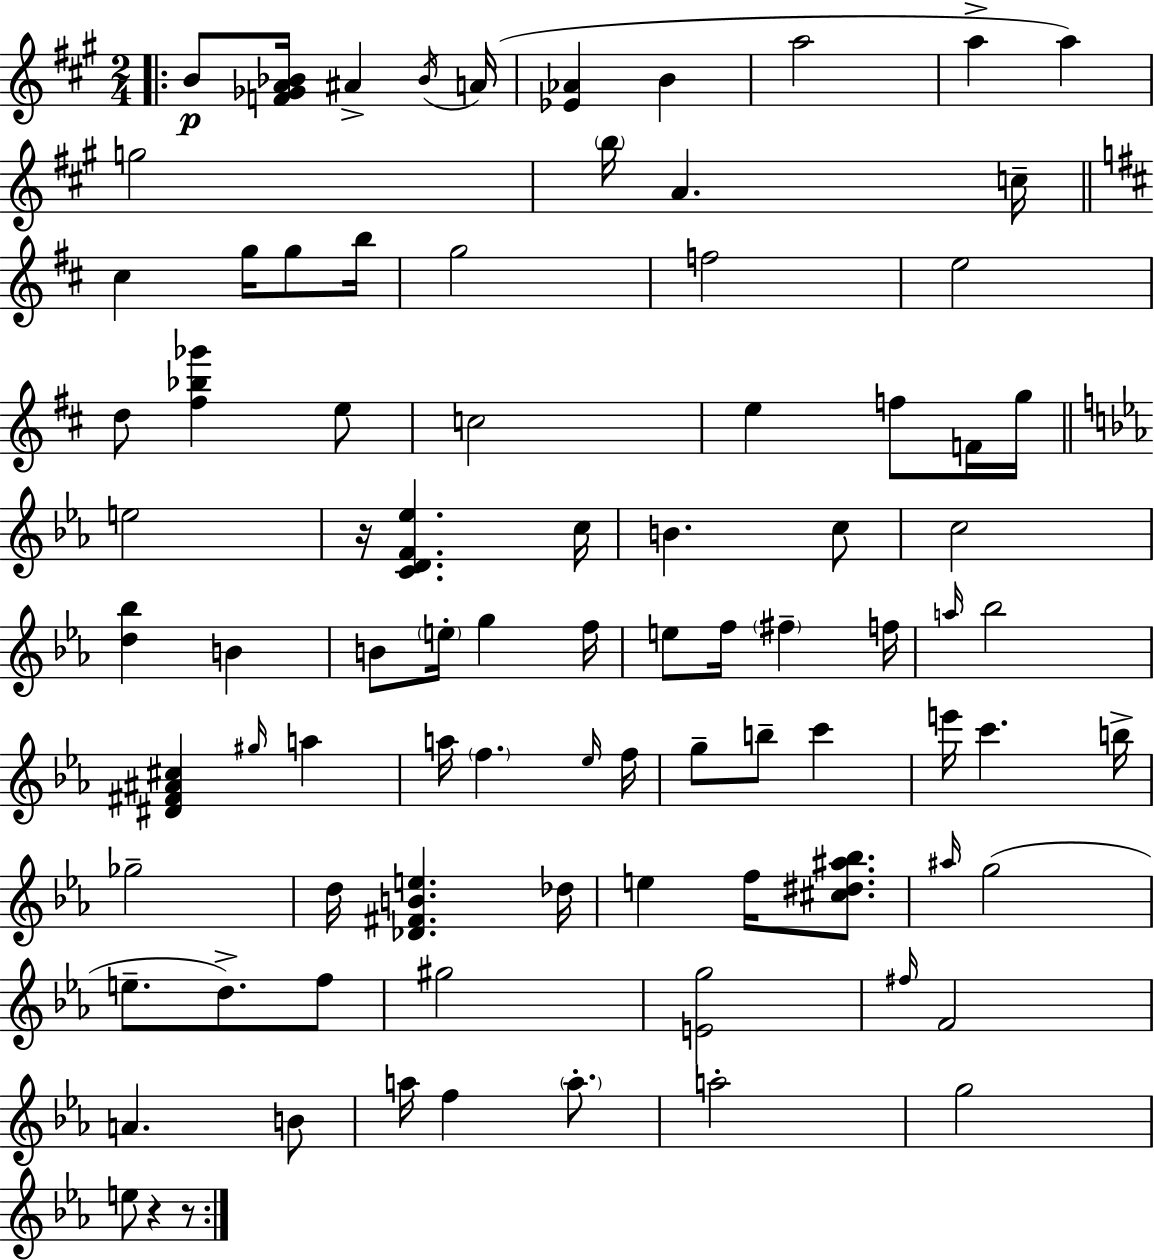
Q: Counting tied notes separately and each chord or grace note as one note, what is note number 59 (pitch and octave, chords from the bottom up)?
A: C6